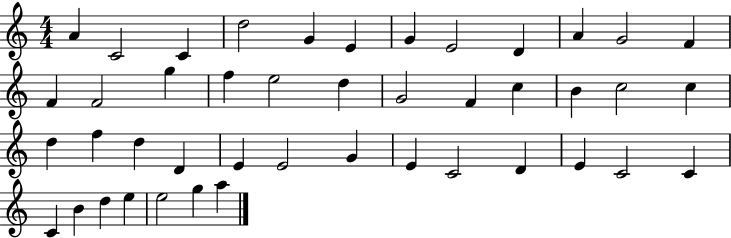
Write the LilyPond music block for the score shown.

{
  \clef treble
  \numericTimeSignature
  \time 4/4
  \key c \major
  a'4 c'2 c'4 | d''2 g'4 e'4 | g'4 e'2 d'4 | a'4 g'2 f'4 | \break f'4 f'2 g''4 | f''4 e''2 d''4 | g'2 f'4 c''4 | b'4 c''2 c''4 | \break d''4 f''4 d''4 d'4 | e'4 e'2 g'4 | e'4 c'2 d'4 | e'4 c'2 c'4 | \break c'4 b'4 d''4 e''4 | e''2 g''4 a''4 | \bar "|."
}